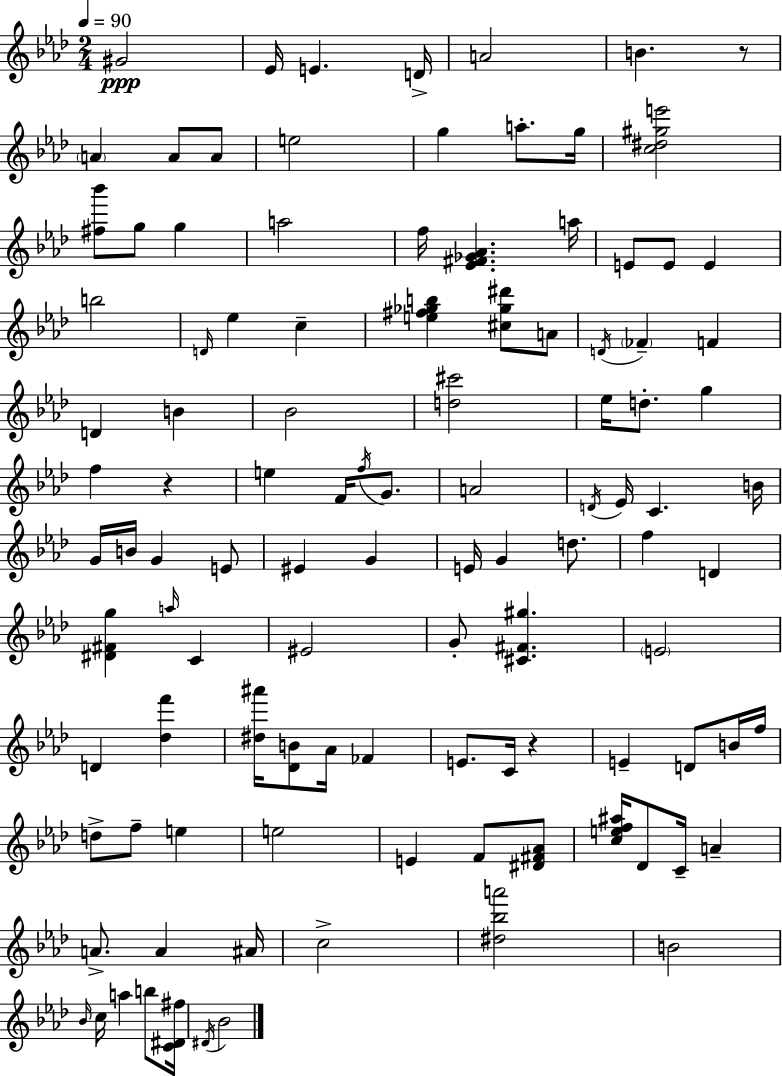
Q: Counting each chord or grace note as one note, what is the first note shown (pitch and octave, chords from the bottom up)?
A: G#4